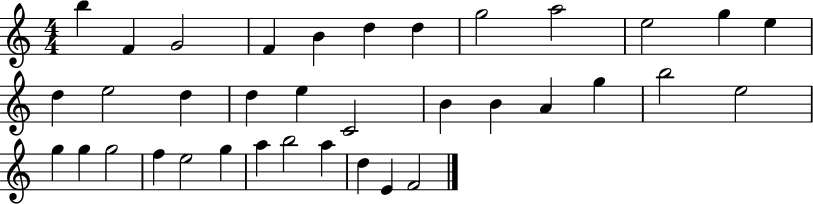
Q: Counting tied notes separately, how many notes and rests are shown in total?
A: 36